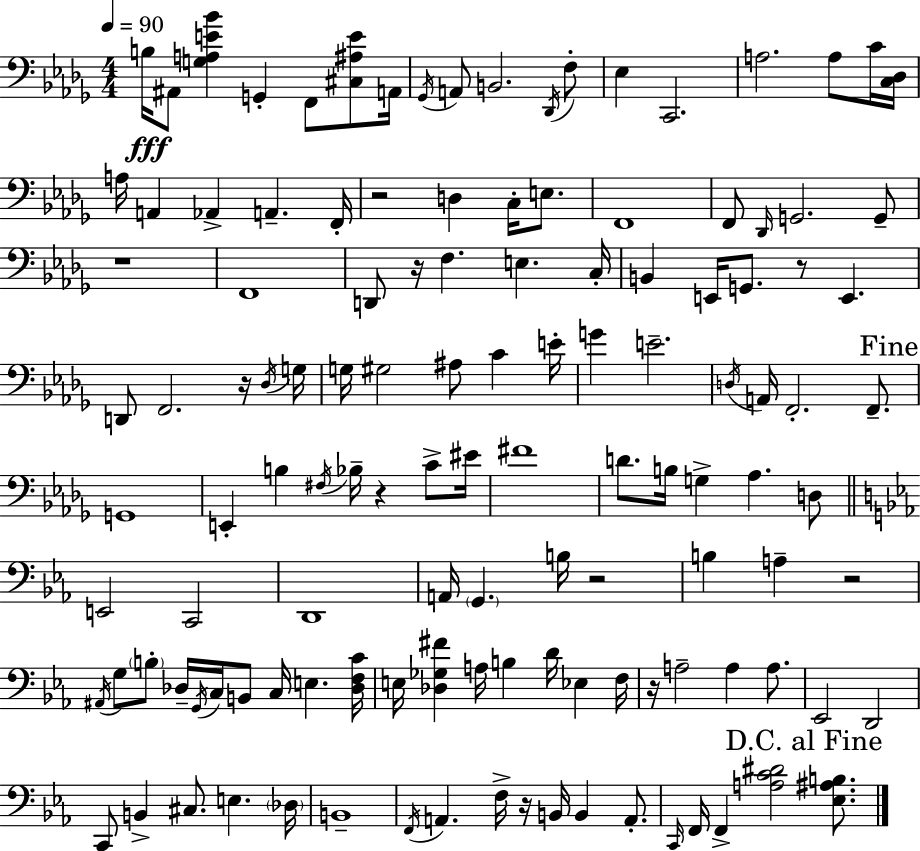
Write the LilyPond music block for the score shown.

{
  \clef bass
  \numericTimeSignature
  \time 4/4
  \key bes \minor
  \tempo 4 = 90
  b16\fff ais,8 <g a e' bes'>4 g,4-. f,8 <cis ais e'>8 a,16 | \acciaccatura { ges,16 } a,8 b,2. \acciaccatura { des,16 } f8-. | ees4 c,2. | a2. a8 c'16 <c des>16 | \break a16 a,4 aes,4-> a,4.-- f,16-. | r2 d4 c16-. e8. | f,1 | f,8 \grace { des,16 } g,2. g,8-- | \break r1 | f,1 | d,8 r16 f4. e4. c16-. | b,4 e,16 g,8. r8 e,4. | \break d,8 f,2. r16 \acciaccatura { des16 } g16 | g16 gis2 ais8 c'4 e'16-. | g'4 e'2.-- | \acciaccatura { d16 } a,16 f,2.-. f,8.-- | \break \once \override Score.RehearsalMark.break-visibility = #begin-of-line-invisible \once \override Score.RehearsalMark.self-alignment-X = #RIGHT \mark "Fine" g,1 | e,4-. b4 \acciaccatura { fis16 } bes16-- r4 c'8-> eis'16 | fis'1 | d'8. b16 g4-> aes4. d8 | \break \bar "||" \break \key ees \major e,2 c,2 | d,1 | a,16 \parenthesize g,4. b16 r2 | b4 a4-- r2 | \break \acciaccatura { ais,16 } g8 \parenthesize b8-. des16-- \acciaccatura { g,16 } c16 b,8 c16 e4. <des f c'>16 | e16 <des ges fis'>4 a16 b4 d'16 ees4 f16 | r16 a2-- a4 a8. | ees,2 d,2 | \break c,8 b,4-> cis8. e4. \parenthesize des16 | b,1-- | \acciaccatura { f,16 } a,4. f16-> r16 b,16 b,4 a,8.-. | \grace { c,16 } f,16 f,4-> <a c' dis'>2 <ees ais b>8. | \break \once \override Score.RehearsalMark.break-visibility = #begin-of-line-invisible \once \override Score.RehearsalMark.self-alignment-X = #RIGHT \mark "D.C. al Fine" \bar "|."
}